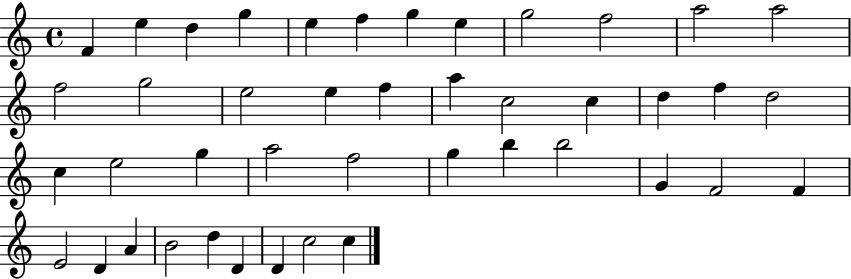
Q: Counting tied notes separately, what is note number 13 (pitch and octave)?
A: F5